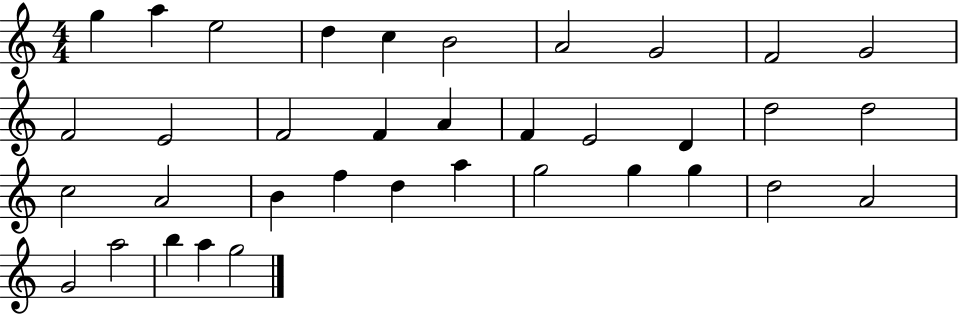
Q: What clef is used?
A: treble